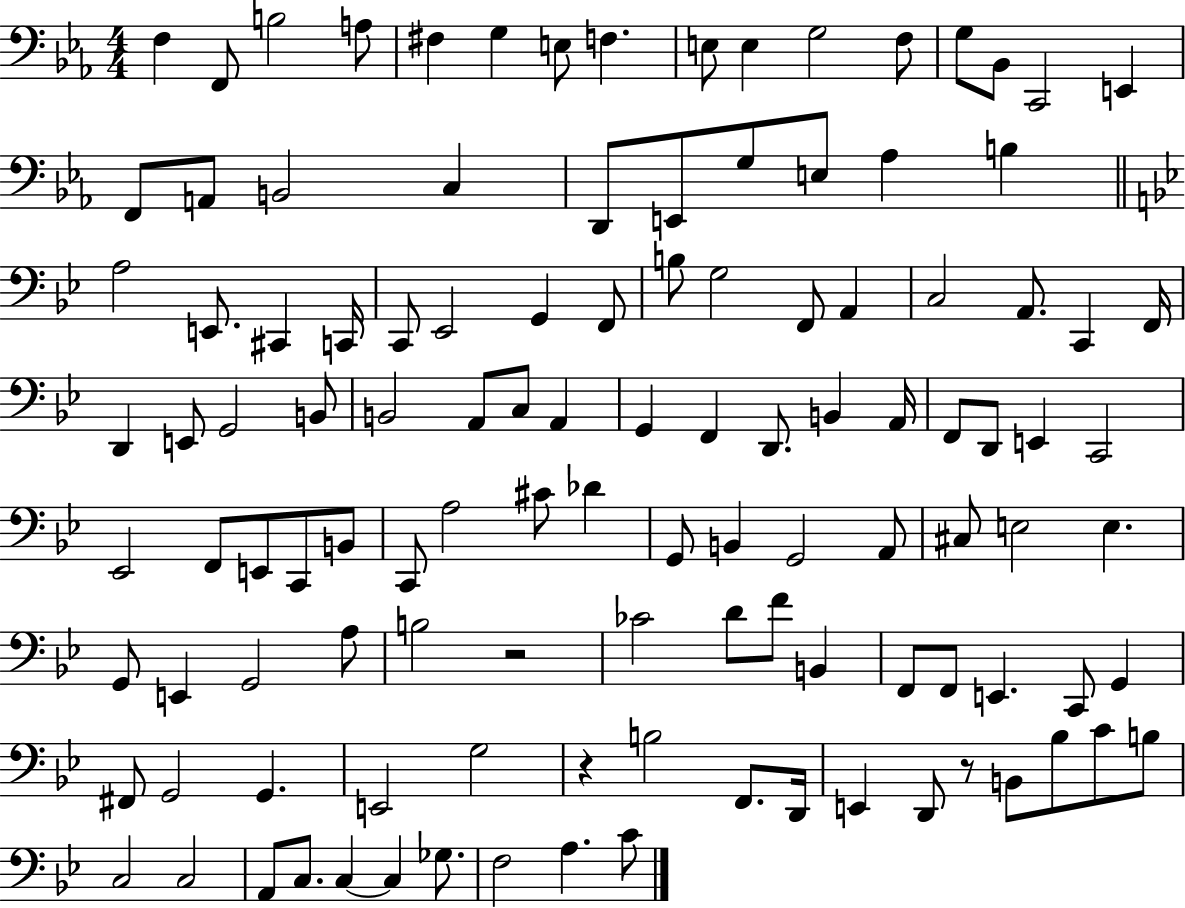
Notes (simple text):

F3/q F2/e B3/h A3/e F#3/q G3/q E3/e F3/q. E3/e E3/q G3/h F3/e G3/e Bb2/e C2/h E2/q F2/e A2/e B2/h C3/q D2/e E2/e G3/e E3/e Ab3/q B3/q A3/h E2/e. C#2/q C2/s C2/e Eb2/h G2/q F2/e B3/e G3/h F2/e A2/q C3/h A2/e. C2/q F2/s D2/q E2/e G2/h B2/e B2/h A2/e C3/e A2/q G2/q F2/q D2/e. B2/q A2/s F2/e D2/e E2/q C2/h Eb2/h F2/e E2/e C2/e B2/e C2/e A3/h C#4/e Db4/q G2/e B2/q G2/h A2/e C#3/e E3/h E3/q. G2/e E2/q G2/h A3/e B3/h R/h Cb4/h D4/e F4/e B2/q F2/e F2/e E2/q. C2/e G2/q F#2/e G2/h G2/q. E2/h G3/h R/q B3/h F2/e. D2/s E2/q D2/e R/e B2/e Bb3/e C4/e B3/e C3/h C3/h A2/e C3/e. C3/q C3/q Gb3/e. F3/h A3/q. C4/e